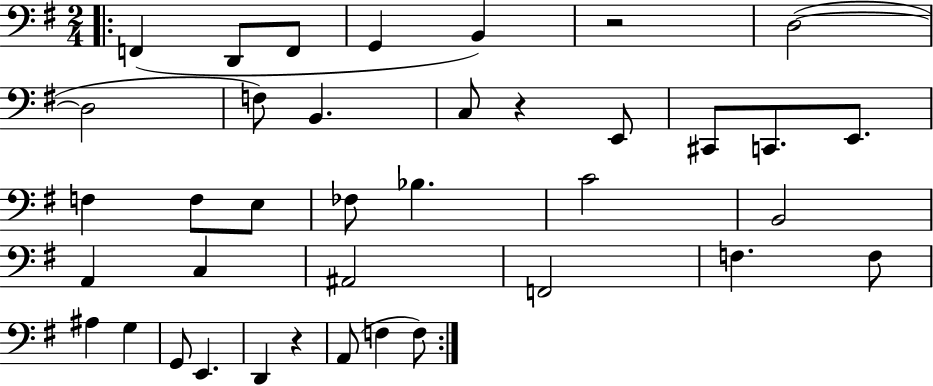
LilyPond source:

{
  \clef bass
  \numericTimeSignature
  \time 2/4
  \key g \major
  \repeat volta 2 { \bar ".|:" f,4( d,8 f,8 | g,4 b,4) | r2 | d2~( | \break d2 | f8) b,4. | c8 r4 e,8 | cis,8 c,8. e,8. | \break f4 f8 e8 | fes8 bes4. | c'2 | b,2 | \break a,4 c4 | ais,2 | f,2 | f4. f8 | \break ais4 g4 | g,8 e,4. | d,4 r4 | a,8( f4 f8) | \break }
}